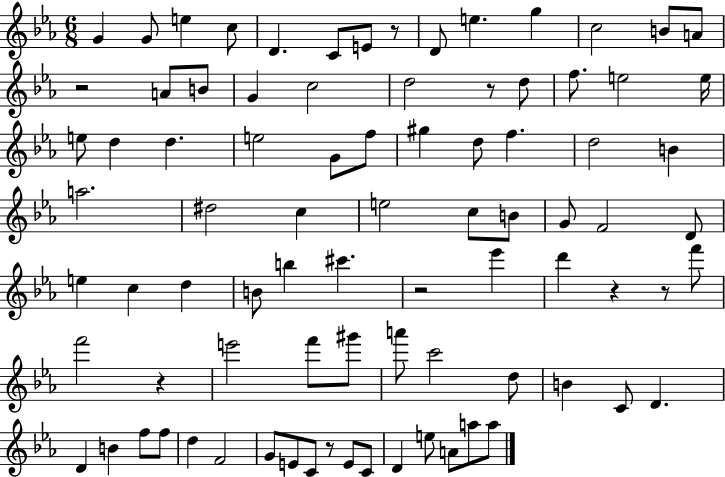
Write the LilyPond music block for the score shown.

{
  \clef treble
  \numericTimeSignature
  \time 6/8
  \key ees \major
  g'4 g'8 e''4 c''8 | d'4. c'8 e'8 r8 | d'8 e''4. g''4 | c''2 b'8 a'8 | \break r2 a'8 b'8 | g'4 c''2 | d''2 r8 d''8 | f''8. e''2 e''16 | \break e''8 d''4 d''4. | e''2 g'8 f''8 | gis''4 d''8 f''4. | d''2 b'4 | \break a''2. | dis''2 c''4 | e''2 c''8 b'8 | g'8 f'2 d'8 | \break e''4 c''4 d''4 | b'8 b''4 cis'''4. | r2 ees'''4 | d'''4 r4 r8 f'''8 | \break f'''2 r4 | e'''2 f'''8 gis'''8 | a'''8 c'''2 d''8 | b'4 c'8 d'4. | \break d'4 b'4 f''8 f''8 | d''4 f'2 | g'8 e'8 c'8 r8 e'8 c'8 | d'4 e''8 a'8 a''8 a''8 | \break \bar "|."
}